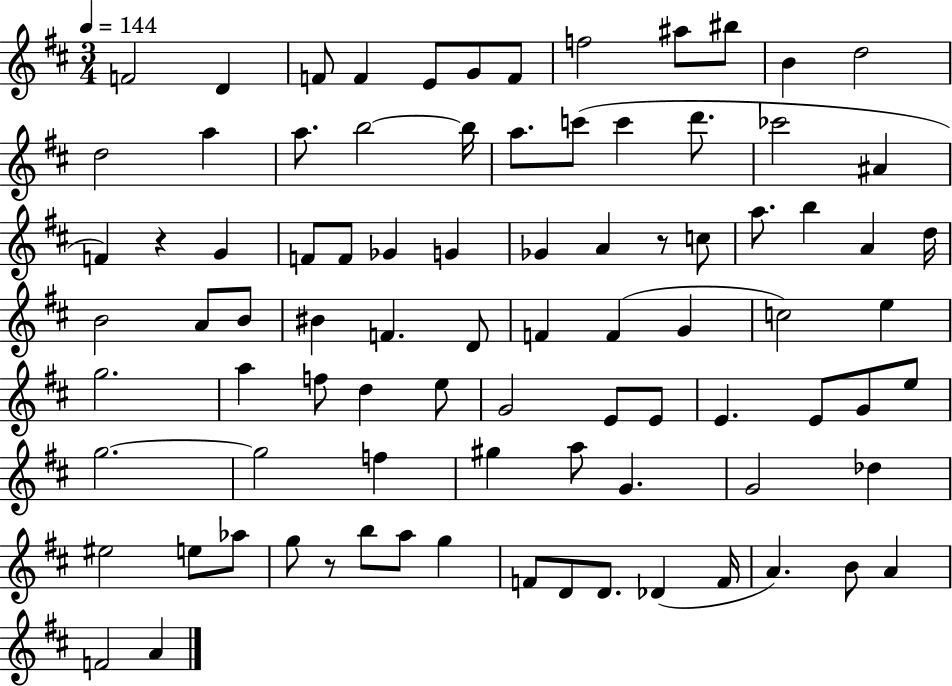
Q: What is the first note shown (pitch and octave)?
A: F4